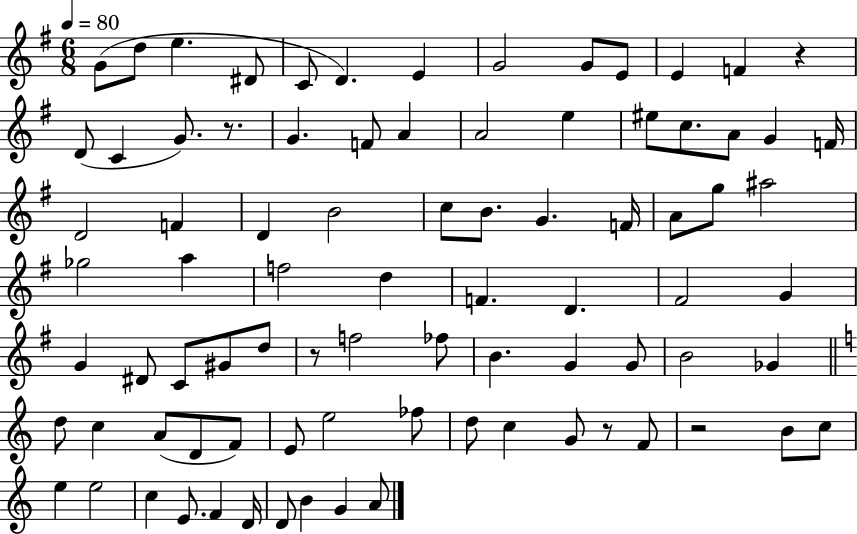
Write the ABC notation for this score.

X:1
T:
M:6/8
L:1/8
Q:1/4=80
K:G
(G d e3 ^D | C D3) E2 | G4 G E | E2 =F2 z2 |
(D C2 G3/2) z3/2 | G3 =F A2 | A4 e2 | ^e c3/2 A G2 =F/2 |
D4 =F2 | D2 B4 | c B3/2 G3 =F/2 | A g ^a4 |
_g4 a2 | =f4 d2 | =F3 D3 | F4 G2 |
G2 ^D C ^G =d | z =f4 _f | B3 G2 G | B4 _G2 ||
K:C
d c2 (A D F) | E e4 _f | d c2 G z F | z4 B c |
e2 e4 | c2 E3/2 F2 D/2 | D B2 G2 A |]